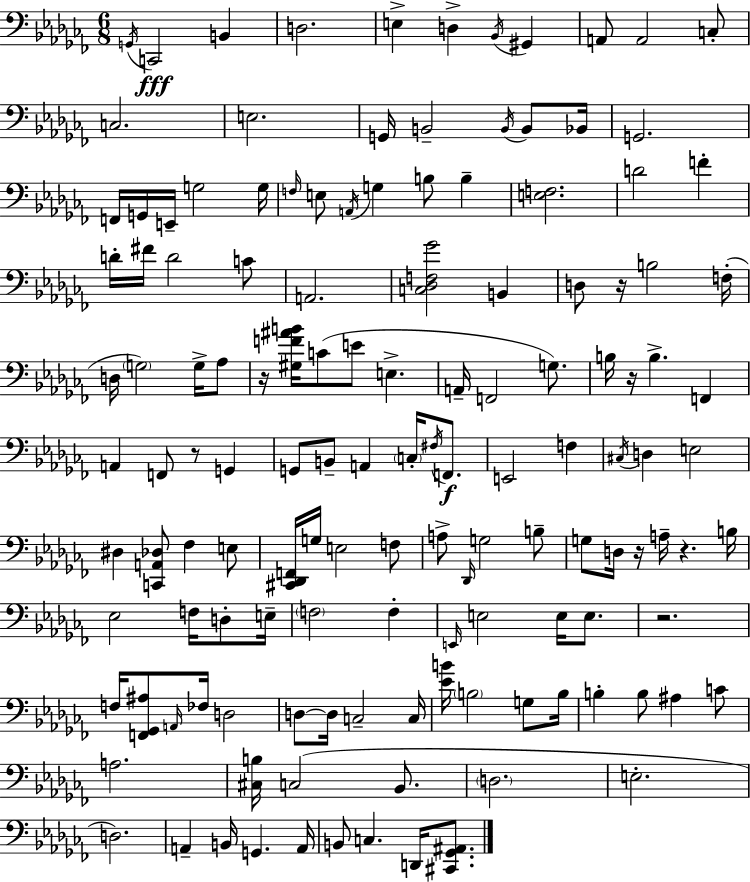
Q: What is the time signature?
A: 6/8